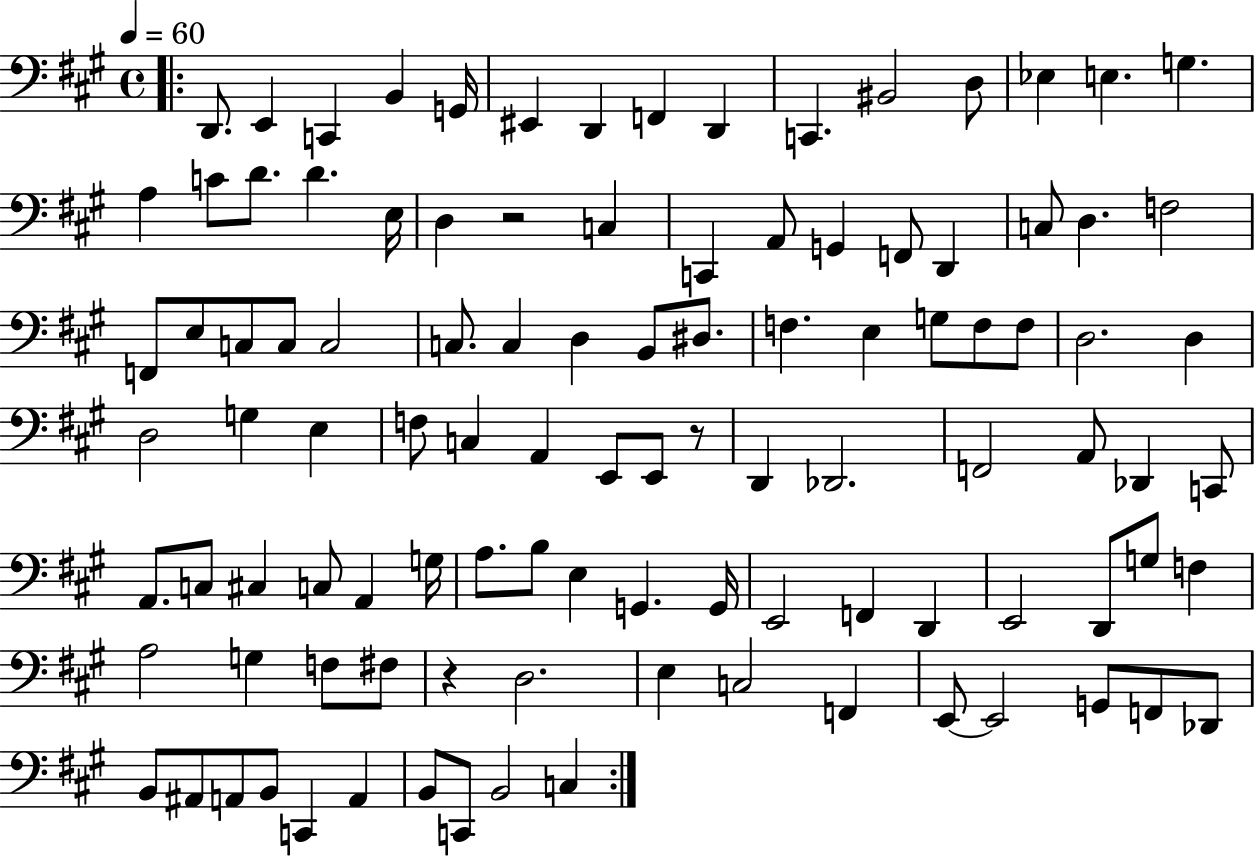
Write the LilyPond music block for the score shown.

{
  \clef bass
  \time 4/4
  \defaultTimeSignature
  \key a \major
  \tempo 4 = 60
  \repeat volta 2 { \bar ".|:" d,8. e,4 c,4 b,4 g,16 | eis,4 d,4 f,4 d,4 | c,4. bis,2 d8 | ees4 e4. g4. | \break a4 c'8 d'8. d'4. e16 | d4 r2 c4 | c,4 a,8 g,4 f,8 d,4 | c8 d4. f2 | \break f,8 e8 c8 c8 c2 | c8. c4 d4 b,8 dis8. | f4. e4 g8 f8 f8 | d2. d4 | \break d2 g4 e4 | f8 c4 a,4 e,8 e,8 r8 | d,4 des,2. | f,2 a,8 des,4 c,8 | \break a,8. c8 cis4 c8 a,4 g16 | a8. b8 e4 g,4. g,16 | e,2 f,4 d,4 | e,2 d,8 g8 f4 | \break a2 g4 f8 fis8 | r4 d2. | e4 c2 f,4 | e,8~ e,2 g,8 f,8 des,8 | \break b,8 ais,8 a,8 b,8 c,4 a,4 | b,8 c,8 b,2 c4 | }
}